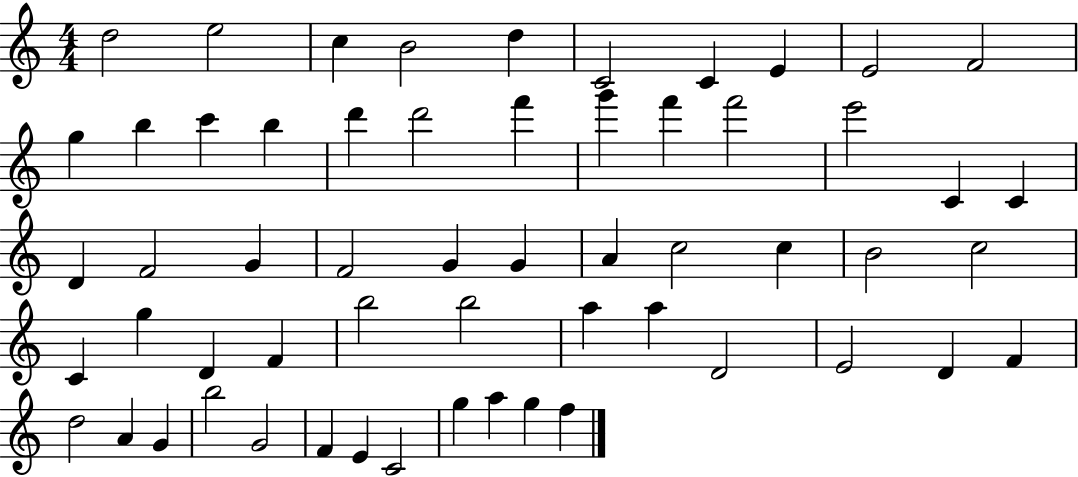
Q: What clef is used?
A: treble